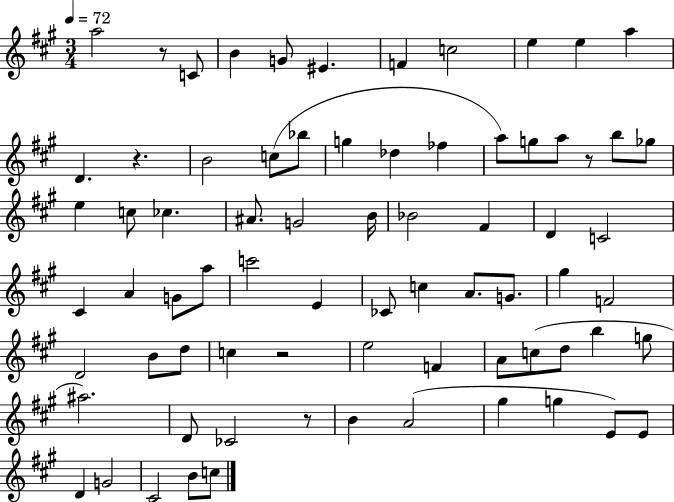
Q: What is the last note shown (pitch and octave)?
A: C5